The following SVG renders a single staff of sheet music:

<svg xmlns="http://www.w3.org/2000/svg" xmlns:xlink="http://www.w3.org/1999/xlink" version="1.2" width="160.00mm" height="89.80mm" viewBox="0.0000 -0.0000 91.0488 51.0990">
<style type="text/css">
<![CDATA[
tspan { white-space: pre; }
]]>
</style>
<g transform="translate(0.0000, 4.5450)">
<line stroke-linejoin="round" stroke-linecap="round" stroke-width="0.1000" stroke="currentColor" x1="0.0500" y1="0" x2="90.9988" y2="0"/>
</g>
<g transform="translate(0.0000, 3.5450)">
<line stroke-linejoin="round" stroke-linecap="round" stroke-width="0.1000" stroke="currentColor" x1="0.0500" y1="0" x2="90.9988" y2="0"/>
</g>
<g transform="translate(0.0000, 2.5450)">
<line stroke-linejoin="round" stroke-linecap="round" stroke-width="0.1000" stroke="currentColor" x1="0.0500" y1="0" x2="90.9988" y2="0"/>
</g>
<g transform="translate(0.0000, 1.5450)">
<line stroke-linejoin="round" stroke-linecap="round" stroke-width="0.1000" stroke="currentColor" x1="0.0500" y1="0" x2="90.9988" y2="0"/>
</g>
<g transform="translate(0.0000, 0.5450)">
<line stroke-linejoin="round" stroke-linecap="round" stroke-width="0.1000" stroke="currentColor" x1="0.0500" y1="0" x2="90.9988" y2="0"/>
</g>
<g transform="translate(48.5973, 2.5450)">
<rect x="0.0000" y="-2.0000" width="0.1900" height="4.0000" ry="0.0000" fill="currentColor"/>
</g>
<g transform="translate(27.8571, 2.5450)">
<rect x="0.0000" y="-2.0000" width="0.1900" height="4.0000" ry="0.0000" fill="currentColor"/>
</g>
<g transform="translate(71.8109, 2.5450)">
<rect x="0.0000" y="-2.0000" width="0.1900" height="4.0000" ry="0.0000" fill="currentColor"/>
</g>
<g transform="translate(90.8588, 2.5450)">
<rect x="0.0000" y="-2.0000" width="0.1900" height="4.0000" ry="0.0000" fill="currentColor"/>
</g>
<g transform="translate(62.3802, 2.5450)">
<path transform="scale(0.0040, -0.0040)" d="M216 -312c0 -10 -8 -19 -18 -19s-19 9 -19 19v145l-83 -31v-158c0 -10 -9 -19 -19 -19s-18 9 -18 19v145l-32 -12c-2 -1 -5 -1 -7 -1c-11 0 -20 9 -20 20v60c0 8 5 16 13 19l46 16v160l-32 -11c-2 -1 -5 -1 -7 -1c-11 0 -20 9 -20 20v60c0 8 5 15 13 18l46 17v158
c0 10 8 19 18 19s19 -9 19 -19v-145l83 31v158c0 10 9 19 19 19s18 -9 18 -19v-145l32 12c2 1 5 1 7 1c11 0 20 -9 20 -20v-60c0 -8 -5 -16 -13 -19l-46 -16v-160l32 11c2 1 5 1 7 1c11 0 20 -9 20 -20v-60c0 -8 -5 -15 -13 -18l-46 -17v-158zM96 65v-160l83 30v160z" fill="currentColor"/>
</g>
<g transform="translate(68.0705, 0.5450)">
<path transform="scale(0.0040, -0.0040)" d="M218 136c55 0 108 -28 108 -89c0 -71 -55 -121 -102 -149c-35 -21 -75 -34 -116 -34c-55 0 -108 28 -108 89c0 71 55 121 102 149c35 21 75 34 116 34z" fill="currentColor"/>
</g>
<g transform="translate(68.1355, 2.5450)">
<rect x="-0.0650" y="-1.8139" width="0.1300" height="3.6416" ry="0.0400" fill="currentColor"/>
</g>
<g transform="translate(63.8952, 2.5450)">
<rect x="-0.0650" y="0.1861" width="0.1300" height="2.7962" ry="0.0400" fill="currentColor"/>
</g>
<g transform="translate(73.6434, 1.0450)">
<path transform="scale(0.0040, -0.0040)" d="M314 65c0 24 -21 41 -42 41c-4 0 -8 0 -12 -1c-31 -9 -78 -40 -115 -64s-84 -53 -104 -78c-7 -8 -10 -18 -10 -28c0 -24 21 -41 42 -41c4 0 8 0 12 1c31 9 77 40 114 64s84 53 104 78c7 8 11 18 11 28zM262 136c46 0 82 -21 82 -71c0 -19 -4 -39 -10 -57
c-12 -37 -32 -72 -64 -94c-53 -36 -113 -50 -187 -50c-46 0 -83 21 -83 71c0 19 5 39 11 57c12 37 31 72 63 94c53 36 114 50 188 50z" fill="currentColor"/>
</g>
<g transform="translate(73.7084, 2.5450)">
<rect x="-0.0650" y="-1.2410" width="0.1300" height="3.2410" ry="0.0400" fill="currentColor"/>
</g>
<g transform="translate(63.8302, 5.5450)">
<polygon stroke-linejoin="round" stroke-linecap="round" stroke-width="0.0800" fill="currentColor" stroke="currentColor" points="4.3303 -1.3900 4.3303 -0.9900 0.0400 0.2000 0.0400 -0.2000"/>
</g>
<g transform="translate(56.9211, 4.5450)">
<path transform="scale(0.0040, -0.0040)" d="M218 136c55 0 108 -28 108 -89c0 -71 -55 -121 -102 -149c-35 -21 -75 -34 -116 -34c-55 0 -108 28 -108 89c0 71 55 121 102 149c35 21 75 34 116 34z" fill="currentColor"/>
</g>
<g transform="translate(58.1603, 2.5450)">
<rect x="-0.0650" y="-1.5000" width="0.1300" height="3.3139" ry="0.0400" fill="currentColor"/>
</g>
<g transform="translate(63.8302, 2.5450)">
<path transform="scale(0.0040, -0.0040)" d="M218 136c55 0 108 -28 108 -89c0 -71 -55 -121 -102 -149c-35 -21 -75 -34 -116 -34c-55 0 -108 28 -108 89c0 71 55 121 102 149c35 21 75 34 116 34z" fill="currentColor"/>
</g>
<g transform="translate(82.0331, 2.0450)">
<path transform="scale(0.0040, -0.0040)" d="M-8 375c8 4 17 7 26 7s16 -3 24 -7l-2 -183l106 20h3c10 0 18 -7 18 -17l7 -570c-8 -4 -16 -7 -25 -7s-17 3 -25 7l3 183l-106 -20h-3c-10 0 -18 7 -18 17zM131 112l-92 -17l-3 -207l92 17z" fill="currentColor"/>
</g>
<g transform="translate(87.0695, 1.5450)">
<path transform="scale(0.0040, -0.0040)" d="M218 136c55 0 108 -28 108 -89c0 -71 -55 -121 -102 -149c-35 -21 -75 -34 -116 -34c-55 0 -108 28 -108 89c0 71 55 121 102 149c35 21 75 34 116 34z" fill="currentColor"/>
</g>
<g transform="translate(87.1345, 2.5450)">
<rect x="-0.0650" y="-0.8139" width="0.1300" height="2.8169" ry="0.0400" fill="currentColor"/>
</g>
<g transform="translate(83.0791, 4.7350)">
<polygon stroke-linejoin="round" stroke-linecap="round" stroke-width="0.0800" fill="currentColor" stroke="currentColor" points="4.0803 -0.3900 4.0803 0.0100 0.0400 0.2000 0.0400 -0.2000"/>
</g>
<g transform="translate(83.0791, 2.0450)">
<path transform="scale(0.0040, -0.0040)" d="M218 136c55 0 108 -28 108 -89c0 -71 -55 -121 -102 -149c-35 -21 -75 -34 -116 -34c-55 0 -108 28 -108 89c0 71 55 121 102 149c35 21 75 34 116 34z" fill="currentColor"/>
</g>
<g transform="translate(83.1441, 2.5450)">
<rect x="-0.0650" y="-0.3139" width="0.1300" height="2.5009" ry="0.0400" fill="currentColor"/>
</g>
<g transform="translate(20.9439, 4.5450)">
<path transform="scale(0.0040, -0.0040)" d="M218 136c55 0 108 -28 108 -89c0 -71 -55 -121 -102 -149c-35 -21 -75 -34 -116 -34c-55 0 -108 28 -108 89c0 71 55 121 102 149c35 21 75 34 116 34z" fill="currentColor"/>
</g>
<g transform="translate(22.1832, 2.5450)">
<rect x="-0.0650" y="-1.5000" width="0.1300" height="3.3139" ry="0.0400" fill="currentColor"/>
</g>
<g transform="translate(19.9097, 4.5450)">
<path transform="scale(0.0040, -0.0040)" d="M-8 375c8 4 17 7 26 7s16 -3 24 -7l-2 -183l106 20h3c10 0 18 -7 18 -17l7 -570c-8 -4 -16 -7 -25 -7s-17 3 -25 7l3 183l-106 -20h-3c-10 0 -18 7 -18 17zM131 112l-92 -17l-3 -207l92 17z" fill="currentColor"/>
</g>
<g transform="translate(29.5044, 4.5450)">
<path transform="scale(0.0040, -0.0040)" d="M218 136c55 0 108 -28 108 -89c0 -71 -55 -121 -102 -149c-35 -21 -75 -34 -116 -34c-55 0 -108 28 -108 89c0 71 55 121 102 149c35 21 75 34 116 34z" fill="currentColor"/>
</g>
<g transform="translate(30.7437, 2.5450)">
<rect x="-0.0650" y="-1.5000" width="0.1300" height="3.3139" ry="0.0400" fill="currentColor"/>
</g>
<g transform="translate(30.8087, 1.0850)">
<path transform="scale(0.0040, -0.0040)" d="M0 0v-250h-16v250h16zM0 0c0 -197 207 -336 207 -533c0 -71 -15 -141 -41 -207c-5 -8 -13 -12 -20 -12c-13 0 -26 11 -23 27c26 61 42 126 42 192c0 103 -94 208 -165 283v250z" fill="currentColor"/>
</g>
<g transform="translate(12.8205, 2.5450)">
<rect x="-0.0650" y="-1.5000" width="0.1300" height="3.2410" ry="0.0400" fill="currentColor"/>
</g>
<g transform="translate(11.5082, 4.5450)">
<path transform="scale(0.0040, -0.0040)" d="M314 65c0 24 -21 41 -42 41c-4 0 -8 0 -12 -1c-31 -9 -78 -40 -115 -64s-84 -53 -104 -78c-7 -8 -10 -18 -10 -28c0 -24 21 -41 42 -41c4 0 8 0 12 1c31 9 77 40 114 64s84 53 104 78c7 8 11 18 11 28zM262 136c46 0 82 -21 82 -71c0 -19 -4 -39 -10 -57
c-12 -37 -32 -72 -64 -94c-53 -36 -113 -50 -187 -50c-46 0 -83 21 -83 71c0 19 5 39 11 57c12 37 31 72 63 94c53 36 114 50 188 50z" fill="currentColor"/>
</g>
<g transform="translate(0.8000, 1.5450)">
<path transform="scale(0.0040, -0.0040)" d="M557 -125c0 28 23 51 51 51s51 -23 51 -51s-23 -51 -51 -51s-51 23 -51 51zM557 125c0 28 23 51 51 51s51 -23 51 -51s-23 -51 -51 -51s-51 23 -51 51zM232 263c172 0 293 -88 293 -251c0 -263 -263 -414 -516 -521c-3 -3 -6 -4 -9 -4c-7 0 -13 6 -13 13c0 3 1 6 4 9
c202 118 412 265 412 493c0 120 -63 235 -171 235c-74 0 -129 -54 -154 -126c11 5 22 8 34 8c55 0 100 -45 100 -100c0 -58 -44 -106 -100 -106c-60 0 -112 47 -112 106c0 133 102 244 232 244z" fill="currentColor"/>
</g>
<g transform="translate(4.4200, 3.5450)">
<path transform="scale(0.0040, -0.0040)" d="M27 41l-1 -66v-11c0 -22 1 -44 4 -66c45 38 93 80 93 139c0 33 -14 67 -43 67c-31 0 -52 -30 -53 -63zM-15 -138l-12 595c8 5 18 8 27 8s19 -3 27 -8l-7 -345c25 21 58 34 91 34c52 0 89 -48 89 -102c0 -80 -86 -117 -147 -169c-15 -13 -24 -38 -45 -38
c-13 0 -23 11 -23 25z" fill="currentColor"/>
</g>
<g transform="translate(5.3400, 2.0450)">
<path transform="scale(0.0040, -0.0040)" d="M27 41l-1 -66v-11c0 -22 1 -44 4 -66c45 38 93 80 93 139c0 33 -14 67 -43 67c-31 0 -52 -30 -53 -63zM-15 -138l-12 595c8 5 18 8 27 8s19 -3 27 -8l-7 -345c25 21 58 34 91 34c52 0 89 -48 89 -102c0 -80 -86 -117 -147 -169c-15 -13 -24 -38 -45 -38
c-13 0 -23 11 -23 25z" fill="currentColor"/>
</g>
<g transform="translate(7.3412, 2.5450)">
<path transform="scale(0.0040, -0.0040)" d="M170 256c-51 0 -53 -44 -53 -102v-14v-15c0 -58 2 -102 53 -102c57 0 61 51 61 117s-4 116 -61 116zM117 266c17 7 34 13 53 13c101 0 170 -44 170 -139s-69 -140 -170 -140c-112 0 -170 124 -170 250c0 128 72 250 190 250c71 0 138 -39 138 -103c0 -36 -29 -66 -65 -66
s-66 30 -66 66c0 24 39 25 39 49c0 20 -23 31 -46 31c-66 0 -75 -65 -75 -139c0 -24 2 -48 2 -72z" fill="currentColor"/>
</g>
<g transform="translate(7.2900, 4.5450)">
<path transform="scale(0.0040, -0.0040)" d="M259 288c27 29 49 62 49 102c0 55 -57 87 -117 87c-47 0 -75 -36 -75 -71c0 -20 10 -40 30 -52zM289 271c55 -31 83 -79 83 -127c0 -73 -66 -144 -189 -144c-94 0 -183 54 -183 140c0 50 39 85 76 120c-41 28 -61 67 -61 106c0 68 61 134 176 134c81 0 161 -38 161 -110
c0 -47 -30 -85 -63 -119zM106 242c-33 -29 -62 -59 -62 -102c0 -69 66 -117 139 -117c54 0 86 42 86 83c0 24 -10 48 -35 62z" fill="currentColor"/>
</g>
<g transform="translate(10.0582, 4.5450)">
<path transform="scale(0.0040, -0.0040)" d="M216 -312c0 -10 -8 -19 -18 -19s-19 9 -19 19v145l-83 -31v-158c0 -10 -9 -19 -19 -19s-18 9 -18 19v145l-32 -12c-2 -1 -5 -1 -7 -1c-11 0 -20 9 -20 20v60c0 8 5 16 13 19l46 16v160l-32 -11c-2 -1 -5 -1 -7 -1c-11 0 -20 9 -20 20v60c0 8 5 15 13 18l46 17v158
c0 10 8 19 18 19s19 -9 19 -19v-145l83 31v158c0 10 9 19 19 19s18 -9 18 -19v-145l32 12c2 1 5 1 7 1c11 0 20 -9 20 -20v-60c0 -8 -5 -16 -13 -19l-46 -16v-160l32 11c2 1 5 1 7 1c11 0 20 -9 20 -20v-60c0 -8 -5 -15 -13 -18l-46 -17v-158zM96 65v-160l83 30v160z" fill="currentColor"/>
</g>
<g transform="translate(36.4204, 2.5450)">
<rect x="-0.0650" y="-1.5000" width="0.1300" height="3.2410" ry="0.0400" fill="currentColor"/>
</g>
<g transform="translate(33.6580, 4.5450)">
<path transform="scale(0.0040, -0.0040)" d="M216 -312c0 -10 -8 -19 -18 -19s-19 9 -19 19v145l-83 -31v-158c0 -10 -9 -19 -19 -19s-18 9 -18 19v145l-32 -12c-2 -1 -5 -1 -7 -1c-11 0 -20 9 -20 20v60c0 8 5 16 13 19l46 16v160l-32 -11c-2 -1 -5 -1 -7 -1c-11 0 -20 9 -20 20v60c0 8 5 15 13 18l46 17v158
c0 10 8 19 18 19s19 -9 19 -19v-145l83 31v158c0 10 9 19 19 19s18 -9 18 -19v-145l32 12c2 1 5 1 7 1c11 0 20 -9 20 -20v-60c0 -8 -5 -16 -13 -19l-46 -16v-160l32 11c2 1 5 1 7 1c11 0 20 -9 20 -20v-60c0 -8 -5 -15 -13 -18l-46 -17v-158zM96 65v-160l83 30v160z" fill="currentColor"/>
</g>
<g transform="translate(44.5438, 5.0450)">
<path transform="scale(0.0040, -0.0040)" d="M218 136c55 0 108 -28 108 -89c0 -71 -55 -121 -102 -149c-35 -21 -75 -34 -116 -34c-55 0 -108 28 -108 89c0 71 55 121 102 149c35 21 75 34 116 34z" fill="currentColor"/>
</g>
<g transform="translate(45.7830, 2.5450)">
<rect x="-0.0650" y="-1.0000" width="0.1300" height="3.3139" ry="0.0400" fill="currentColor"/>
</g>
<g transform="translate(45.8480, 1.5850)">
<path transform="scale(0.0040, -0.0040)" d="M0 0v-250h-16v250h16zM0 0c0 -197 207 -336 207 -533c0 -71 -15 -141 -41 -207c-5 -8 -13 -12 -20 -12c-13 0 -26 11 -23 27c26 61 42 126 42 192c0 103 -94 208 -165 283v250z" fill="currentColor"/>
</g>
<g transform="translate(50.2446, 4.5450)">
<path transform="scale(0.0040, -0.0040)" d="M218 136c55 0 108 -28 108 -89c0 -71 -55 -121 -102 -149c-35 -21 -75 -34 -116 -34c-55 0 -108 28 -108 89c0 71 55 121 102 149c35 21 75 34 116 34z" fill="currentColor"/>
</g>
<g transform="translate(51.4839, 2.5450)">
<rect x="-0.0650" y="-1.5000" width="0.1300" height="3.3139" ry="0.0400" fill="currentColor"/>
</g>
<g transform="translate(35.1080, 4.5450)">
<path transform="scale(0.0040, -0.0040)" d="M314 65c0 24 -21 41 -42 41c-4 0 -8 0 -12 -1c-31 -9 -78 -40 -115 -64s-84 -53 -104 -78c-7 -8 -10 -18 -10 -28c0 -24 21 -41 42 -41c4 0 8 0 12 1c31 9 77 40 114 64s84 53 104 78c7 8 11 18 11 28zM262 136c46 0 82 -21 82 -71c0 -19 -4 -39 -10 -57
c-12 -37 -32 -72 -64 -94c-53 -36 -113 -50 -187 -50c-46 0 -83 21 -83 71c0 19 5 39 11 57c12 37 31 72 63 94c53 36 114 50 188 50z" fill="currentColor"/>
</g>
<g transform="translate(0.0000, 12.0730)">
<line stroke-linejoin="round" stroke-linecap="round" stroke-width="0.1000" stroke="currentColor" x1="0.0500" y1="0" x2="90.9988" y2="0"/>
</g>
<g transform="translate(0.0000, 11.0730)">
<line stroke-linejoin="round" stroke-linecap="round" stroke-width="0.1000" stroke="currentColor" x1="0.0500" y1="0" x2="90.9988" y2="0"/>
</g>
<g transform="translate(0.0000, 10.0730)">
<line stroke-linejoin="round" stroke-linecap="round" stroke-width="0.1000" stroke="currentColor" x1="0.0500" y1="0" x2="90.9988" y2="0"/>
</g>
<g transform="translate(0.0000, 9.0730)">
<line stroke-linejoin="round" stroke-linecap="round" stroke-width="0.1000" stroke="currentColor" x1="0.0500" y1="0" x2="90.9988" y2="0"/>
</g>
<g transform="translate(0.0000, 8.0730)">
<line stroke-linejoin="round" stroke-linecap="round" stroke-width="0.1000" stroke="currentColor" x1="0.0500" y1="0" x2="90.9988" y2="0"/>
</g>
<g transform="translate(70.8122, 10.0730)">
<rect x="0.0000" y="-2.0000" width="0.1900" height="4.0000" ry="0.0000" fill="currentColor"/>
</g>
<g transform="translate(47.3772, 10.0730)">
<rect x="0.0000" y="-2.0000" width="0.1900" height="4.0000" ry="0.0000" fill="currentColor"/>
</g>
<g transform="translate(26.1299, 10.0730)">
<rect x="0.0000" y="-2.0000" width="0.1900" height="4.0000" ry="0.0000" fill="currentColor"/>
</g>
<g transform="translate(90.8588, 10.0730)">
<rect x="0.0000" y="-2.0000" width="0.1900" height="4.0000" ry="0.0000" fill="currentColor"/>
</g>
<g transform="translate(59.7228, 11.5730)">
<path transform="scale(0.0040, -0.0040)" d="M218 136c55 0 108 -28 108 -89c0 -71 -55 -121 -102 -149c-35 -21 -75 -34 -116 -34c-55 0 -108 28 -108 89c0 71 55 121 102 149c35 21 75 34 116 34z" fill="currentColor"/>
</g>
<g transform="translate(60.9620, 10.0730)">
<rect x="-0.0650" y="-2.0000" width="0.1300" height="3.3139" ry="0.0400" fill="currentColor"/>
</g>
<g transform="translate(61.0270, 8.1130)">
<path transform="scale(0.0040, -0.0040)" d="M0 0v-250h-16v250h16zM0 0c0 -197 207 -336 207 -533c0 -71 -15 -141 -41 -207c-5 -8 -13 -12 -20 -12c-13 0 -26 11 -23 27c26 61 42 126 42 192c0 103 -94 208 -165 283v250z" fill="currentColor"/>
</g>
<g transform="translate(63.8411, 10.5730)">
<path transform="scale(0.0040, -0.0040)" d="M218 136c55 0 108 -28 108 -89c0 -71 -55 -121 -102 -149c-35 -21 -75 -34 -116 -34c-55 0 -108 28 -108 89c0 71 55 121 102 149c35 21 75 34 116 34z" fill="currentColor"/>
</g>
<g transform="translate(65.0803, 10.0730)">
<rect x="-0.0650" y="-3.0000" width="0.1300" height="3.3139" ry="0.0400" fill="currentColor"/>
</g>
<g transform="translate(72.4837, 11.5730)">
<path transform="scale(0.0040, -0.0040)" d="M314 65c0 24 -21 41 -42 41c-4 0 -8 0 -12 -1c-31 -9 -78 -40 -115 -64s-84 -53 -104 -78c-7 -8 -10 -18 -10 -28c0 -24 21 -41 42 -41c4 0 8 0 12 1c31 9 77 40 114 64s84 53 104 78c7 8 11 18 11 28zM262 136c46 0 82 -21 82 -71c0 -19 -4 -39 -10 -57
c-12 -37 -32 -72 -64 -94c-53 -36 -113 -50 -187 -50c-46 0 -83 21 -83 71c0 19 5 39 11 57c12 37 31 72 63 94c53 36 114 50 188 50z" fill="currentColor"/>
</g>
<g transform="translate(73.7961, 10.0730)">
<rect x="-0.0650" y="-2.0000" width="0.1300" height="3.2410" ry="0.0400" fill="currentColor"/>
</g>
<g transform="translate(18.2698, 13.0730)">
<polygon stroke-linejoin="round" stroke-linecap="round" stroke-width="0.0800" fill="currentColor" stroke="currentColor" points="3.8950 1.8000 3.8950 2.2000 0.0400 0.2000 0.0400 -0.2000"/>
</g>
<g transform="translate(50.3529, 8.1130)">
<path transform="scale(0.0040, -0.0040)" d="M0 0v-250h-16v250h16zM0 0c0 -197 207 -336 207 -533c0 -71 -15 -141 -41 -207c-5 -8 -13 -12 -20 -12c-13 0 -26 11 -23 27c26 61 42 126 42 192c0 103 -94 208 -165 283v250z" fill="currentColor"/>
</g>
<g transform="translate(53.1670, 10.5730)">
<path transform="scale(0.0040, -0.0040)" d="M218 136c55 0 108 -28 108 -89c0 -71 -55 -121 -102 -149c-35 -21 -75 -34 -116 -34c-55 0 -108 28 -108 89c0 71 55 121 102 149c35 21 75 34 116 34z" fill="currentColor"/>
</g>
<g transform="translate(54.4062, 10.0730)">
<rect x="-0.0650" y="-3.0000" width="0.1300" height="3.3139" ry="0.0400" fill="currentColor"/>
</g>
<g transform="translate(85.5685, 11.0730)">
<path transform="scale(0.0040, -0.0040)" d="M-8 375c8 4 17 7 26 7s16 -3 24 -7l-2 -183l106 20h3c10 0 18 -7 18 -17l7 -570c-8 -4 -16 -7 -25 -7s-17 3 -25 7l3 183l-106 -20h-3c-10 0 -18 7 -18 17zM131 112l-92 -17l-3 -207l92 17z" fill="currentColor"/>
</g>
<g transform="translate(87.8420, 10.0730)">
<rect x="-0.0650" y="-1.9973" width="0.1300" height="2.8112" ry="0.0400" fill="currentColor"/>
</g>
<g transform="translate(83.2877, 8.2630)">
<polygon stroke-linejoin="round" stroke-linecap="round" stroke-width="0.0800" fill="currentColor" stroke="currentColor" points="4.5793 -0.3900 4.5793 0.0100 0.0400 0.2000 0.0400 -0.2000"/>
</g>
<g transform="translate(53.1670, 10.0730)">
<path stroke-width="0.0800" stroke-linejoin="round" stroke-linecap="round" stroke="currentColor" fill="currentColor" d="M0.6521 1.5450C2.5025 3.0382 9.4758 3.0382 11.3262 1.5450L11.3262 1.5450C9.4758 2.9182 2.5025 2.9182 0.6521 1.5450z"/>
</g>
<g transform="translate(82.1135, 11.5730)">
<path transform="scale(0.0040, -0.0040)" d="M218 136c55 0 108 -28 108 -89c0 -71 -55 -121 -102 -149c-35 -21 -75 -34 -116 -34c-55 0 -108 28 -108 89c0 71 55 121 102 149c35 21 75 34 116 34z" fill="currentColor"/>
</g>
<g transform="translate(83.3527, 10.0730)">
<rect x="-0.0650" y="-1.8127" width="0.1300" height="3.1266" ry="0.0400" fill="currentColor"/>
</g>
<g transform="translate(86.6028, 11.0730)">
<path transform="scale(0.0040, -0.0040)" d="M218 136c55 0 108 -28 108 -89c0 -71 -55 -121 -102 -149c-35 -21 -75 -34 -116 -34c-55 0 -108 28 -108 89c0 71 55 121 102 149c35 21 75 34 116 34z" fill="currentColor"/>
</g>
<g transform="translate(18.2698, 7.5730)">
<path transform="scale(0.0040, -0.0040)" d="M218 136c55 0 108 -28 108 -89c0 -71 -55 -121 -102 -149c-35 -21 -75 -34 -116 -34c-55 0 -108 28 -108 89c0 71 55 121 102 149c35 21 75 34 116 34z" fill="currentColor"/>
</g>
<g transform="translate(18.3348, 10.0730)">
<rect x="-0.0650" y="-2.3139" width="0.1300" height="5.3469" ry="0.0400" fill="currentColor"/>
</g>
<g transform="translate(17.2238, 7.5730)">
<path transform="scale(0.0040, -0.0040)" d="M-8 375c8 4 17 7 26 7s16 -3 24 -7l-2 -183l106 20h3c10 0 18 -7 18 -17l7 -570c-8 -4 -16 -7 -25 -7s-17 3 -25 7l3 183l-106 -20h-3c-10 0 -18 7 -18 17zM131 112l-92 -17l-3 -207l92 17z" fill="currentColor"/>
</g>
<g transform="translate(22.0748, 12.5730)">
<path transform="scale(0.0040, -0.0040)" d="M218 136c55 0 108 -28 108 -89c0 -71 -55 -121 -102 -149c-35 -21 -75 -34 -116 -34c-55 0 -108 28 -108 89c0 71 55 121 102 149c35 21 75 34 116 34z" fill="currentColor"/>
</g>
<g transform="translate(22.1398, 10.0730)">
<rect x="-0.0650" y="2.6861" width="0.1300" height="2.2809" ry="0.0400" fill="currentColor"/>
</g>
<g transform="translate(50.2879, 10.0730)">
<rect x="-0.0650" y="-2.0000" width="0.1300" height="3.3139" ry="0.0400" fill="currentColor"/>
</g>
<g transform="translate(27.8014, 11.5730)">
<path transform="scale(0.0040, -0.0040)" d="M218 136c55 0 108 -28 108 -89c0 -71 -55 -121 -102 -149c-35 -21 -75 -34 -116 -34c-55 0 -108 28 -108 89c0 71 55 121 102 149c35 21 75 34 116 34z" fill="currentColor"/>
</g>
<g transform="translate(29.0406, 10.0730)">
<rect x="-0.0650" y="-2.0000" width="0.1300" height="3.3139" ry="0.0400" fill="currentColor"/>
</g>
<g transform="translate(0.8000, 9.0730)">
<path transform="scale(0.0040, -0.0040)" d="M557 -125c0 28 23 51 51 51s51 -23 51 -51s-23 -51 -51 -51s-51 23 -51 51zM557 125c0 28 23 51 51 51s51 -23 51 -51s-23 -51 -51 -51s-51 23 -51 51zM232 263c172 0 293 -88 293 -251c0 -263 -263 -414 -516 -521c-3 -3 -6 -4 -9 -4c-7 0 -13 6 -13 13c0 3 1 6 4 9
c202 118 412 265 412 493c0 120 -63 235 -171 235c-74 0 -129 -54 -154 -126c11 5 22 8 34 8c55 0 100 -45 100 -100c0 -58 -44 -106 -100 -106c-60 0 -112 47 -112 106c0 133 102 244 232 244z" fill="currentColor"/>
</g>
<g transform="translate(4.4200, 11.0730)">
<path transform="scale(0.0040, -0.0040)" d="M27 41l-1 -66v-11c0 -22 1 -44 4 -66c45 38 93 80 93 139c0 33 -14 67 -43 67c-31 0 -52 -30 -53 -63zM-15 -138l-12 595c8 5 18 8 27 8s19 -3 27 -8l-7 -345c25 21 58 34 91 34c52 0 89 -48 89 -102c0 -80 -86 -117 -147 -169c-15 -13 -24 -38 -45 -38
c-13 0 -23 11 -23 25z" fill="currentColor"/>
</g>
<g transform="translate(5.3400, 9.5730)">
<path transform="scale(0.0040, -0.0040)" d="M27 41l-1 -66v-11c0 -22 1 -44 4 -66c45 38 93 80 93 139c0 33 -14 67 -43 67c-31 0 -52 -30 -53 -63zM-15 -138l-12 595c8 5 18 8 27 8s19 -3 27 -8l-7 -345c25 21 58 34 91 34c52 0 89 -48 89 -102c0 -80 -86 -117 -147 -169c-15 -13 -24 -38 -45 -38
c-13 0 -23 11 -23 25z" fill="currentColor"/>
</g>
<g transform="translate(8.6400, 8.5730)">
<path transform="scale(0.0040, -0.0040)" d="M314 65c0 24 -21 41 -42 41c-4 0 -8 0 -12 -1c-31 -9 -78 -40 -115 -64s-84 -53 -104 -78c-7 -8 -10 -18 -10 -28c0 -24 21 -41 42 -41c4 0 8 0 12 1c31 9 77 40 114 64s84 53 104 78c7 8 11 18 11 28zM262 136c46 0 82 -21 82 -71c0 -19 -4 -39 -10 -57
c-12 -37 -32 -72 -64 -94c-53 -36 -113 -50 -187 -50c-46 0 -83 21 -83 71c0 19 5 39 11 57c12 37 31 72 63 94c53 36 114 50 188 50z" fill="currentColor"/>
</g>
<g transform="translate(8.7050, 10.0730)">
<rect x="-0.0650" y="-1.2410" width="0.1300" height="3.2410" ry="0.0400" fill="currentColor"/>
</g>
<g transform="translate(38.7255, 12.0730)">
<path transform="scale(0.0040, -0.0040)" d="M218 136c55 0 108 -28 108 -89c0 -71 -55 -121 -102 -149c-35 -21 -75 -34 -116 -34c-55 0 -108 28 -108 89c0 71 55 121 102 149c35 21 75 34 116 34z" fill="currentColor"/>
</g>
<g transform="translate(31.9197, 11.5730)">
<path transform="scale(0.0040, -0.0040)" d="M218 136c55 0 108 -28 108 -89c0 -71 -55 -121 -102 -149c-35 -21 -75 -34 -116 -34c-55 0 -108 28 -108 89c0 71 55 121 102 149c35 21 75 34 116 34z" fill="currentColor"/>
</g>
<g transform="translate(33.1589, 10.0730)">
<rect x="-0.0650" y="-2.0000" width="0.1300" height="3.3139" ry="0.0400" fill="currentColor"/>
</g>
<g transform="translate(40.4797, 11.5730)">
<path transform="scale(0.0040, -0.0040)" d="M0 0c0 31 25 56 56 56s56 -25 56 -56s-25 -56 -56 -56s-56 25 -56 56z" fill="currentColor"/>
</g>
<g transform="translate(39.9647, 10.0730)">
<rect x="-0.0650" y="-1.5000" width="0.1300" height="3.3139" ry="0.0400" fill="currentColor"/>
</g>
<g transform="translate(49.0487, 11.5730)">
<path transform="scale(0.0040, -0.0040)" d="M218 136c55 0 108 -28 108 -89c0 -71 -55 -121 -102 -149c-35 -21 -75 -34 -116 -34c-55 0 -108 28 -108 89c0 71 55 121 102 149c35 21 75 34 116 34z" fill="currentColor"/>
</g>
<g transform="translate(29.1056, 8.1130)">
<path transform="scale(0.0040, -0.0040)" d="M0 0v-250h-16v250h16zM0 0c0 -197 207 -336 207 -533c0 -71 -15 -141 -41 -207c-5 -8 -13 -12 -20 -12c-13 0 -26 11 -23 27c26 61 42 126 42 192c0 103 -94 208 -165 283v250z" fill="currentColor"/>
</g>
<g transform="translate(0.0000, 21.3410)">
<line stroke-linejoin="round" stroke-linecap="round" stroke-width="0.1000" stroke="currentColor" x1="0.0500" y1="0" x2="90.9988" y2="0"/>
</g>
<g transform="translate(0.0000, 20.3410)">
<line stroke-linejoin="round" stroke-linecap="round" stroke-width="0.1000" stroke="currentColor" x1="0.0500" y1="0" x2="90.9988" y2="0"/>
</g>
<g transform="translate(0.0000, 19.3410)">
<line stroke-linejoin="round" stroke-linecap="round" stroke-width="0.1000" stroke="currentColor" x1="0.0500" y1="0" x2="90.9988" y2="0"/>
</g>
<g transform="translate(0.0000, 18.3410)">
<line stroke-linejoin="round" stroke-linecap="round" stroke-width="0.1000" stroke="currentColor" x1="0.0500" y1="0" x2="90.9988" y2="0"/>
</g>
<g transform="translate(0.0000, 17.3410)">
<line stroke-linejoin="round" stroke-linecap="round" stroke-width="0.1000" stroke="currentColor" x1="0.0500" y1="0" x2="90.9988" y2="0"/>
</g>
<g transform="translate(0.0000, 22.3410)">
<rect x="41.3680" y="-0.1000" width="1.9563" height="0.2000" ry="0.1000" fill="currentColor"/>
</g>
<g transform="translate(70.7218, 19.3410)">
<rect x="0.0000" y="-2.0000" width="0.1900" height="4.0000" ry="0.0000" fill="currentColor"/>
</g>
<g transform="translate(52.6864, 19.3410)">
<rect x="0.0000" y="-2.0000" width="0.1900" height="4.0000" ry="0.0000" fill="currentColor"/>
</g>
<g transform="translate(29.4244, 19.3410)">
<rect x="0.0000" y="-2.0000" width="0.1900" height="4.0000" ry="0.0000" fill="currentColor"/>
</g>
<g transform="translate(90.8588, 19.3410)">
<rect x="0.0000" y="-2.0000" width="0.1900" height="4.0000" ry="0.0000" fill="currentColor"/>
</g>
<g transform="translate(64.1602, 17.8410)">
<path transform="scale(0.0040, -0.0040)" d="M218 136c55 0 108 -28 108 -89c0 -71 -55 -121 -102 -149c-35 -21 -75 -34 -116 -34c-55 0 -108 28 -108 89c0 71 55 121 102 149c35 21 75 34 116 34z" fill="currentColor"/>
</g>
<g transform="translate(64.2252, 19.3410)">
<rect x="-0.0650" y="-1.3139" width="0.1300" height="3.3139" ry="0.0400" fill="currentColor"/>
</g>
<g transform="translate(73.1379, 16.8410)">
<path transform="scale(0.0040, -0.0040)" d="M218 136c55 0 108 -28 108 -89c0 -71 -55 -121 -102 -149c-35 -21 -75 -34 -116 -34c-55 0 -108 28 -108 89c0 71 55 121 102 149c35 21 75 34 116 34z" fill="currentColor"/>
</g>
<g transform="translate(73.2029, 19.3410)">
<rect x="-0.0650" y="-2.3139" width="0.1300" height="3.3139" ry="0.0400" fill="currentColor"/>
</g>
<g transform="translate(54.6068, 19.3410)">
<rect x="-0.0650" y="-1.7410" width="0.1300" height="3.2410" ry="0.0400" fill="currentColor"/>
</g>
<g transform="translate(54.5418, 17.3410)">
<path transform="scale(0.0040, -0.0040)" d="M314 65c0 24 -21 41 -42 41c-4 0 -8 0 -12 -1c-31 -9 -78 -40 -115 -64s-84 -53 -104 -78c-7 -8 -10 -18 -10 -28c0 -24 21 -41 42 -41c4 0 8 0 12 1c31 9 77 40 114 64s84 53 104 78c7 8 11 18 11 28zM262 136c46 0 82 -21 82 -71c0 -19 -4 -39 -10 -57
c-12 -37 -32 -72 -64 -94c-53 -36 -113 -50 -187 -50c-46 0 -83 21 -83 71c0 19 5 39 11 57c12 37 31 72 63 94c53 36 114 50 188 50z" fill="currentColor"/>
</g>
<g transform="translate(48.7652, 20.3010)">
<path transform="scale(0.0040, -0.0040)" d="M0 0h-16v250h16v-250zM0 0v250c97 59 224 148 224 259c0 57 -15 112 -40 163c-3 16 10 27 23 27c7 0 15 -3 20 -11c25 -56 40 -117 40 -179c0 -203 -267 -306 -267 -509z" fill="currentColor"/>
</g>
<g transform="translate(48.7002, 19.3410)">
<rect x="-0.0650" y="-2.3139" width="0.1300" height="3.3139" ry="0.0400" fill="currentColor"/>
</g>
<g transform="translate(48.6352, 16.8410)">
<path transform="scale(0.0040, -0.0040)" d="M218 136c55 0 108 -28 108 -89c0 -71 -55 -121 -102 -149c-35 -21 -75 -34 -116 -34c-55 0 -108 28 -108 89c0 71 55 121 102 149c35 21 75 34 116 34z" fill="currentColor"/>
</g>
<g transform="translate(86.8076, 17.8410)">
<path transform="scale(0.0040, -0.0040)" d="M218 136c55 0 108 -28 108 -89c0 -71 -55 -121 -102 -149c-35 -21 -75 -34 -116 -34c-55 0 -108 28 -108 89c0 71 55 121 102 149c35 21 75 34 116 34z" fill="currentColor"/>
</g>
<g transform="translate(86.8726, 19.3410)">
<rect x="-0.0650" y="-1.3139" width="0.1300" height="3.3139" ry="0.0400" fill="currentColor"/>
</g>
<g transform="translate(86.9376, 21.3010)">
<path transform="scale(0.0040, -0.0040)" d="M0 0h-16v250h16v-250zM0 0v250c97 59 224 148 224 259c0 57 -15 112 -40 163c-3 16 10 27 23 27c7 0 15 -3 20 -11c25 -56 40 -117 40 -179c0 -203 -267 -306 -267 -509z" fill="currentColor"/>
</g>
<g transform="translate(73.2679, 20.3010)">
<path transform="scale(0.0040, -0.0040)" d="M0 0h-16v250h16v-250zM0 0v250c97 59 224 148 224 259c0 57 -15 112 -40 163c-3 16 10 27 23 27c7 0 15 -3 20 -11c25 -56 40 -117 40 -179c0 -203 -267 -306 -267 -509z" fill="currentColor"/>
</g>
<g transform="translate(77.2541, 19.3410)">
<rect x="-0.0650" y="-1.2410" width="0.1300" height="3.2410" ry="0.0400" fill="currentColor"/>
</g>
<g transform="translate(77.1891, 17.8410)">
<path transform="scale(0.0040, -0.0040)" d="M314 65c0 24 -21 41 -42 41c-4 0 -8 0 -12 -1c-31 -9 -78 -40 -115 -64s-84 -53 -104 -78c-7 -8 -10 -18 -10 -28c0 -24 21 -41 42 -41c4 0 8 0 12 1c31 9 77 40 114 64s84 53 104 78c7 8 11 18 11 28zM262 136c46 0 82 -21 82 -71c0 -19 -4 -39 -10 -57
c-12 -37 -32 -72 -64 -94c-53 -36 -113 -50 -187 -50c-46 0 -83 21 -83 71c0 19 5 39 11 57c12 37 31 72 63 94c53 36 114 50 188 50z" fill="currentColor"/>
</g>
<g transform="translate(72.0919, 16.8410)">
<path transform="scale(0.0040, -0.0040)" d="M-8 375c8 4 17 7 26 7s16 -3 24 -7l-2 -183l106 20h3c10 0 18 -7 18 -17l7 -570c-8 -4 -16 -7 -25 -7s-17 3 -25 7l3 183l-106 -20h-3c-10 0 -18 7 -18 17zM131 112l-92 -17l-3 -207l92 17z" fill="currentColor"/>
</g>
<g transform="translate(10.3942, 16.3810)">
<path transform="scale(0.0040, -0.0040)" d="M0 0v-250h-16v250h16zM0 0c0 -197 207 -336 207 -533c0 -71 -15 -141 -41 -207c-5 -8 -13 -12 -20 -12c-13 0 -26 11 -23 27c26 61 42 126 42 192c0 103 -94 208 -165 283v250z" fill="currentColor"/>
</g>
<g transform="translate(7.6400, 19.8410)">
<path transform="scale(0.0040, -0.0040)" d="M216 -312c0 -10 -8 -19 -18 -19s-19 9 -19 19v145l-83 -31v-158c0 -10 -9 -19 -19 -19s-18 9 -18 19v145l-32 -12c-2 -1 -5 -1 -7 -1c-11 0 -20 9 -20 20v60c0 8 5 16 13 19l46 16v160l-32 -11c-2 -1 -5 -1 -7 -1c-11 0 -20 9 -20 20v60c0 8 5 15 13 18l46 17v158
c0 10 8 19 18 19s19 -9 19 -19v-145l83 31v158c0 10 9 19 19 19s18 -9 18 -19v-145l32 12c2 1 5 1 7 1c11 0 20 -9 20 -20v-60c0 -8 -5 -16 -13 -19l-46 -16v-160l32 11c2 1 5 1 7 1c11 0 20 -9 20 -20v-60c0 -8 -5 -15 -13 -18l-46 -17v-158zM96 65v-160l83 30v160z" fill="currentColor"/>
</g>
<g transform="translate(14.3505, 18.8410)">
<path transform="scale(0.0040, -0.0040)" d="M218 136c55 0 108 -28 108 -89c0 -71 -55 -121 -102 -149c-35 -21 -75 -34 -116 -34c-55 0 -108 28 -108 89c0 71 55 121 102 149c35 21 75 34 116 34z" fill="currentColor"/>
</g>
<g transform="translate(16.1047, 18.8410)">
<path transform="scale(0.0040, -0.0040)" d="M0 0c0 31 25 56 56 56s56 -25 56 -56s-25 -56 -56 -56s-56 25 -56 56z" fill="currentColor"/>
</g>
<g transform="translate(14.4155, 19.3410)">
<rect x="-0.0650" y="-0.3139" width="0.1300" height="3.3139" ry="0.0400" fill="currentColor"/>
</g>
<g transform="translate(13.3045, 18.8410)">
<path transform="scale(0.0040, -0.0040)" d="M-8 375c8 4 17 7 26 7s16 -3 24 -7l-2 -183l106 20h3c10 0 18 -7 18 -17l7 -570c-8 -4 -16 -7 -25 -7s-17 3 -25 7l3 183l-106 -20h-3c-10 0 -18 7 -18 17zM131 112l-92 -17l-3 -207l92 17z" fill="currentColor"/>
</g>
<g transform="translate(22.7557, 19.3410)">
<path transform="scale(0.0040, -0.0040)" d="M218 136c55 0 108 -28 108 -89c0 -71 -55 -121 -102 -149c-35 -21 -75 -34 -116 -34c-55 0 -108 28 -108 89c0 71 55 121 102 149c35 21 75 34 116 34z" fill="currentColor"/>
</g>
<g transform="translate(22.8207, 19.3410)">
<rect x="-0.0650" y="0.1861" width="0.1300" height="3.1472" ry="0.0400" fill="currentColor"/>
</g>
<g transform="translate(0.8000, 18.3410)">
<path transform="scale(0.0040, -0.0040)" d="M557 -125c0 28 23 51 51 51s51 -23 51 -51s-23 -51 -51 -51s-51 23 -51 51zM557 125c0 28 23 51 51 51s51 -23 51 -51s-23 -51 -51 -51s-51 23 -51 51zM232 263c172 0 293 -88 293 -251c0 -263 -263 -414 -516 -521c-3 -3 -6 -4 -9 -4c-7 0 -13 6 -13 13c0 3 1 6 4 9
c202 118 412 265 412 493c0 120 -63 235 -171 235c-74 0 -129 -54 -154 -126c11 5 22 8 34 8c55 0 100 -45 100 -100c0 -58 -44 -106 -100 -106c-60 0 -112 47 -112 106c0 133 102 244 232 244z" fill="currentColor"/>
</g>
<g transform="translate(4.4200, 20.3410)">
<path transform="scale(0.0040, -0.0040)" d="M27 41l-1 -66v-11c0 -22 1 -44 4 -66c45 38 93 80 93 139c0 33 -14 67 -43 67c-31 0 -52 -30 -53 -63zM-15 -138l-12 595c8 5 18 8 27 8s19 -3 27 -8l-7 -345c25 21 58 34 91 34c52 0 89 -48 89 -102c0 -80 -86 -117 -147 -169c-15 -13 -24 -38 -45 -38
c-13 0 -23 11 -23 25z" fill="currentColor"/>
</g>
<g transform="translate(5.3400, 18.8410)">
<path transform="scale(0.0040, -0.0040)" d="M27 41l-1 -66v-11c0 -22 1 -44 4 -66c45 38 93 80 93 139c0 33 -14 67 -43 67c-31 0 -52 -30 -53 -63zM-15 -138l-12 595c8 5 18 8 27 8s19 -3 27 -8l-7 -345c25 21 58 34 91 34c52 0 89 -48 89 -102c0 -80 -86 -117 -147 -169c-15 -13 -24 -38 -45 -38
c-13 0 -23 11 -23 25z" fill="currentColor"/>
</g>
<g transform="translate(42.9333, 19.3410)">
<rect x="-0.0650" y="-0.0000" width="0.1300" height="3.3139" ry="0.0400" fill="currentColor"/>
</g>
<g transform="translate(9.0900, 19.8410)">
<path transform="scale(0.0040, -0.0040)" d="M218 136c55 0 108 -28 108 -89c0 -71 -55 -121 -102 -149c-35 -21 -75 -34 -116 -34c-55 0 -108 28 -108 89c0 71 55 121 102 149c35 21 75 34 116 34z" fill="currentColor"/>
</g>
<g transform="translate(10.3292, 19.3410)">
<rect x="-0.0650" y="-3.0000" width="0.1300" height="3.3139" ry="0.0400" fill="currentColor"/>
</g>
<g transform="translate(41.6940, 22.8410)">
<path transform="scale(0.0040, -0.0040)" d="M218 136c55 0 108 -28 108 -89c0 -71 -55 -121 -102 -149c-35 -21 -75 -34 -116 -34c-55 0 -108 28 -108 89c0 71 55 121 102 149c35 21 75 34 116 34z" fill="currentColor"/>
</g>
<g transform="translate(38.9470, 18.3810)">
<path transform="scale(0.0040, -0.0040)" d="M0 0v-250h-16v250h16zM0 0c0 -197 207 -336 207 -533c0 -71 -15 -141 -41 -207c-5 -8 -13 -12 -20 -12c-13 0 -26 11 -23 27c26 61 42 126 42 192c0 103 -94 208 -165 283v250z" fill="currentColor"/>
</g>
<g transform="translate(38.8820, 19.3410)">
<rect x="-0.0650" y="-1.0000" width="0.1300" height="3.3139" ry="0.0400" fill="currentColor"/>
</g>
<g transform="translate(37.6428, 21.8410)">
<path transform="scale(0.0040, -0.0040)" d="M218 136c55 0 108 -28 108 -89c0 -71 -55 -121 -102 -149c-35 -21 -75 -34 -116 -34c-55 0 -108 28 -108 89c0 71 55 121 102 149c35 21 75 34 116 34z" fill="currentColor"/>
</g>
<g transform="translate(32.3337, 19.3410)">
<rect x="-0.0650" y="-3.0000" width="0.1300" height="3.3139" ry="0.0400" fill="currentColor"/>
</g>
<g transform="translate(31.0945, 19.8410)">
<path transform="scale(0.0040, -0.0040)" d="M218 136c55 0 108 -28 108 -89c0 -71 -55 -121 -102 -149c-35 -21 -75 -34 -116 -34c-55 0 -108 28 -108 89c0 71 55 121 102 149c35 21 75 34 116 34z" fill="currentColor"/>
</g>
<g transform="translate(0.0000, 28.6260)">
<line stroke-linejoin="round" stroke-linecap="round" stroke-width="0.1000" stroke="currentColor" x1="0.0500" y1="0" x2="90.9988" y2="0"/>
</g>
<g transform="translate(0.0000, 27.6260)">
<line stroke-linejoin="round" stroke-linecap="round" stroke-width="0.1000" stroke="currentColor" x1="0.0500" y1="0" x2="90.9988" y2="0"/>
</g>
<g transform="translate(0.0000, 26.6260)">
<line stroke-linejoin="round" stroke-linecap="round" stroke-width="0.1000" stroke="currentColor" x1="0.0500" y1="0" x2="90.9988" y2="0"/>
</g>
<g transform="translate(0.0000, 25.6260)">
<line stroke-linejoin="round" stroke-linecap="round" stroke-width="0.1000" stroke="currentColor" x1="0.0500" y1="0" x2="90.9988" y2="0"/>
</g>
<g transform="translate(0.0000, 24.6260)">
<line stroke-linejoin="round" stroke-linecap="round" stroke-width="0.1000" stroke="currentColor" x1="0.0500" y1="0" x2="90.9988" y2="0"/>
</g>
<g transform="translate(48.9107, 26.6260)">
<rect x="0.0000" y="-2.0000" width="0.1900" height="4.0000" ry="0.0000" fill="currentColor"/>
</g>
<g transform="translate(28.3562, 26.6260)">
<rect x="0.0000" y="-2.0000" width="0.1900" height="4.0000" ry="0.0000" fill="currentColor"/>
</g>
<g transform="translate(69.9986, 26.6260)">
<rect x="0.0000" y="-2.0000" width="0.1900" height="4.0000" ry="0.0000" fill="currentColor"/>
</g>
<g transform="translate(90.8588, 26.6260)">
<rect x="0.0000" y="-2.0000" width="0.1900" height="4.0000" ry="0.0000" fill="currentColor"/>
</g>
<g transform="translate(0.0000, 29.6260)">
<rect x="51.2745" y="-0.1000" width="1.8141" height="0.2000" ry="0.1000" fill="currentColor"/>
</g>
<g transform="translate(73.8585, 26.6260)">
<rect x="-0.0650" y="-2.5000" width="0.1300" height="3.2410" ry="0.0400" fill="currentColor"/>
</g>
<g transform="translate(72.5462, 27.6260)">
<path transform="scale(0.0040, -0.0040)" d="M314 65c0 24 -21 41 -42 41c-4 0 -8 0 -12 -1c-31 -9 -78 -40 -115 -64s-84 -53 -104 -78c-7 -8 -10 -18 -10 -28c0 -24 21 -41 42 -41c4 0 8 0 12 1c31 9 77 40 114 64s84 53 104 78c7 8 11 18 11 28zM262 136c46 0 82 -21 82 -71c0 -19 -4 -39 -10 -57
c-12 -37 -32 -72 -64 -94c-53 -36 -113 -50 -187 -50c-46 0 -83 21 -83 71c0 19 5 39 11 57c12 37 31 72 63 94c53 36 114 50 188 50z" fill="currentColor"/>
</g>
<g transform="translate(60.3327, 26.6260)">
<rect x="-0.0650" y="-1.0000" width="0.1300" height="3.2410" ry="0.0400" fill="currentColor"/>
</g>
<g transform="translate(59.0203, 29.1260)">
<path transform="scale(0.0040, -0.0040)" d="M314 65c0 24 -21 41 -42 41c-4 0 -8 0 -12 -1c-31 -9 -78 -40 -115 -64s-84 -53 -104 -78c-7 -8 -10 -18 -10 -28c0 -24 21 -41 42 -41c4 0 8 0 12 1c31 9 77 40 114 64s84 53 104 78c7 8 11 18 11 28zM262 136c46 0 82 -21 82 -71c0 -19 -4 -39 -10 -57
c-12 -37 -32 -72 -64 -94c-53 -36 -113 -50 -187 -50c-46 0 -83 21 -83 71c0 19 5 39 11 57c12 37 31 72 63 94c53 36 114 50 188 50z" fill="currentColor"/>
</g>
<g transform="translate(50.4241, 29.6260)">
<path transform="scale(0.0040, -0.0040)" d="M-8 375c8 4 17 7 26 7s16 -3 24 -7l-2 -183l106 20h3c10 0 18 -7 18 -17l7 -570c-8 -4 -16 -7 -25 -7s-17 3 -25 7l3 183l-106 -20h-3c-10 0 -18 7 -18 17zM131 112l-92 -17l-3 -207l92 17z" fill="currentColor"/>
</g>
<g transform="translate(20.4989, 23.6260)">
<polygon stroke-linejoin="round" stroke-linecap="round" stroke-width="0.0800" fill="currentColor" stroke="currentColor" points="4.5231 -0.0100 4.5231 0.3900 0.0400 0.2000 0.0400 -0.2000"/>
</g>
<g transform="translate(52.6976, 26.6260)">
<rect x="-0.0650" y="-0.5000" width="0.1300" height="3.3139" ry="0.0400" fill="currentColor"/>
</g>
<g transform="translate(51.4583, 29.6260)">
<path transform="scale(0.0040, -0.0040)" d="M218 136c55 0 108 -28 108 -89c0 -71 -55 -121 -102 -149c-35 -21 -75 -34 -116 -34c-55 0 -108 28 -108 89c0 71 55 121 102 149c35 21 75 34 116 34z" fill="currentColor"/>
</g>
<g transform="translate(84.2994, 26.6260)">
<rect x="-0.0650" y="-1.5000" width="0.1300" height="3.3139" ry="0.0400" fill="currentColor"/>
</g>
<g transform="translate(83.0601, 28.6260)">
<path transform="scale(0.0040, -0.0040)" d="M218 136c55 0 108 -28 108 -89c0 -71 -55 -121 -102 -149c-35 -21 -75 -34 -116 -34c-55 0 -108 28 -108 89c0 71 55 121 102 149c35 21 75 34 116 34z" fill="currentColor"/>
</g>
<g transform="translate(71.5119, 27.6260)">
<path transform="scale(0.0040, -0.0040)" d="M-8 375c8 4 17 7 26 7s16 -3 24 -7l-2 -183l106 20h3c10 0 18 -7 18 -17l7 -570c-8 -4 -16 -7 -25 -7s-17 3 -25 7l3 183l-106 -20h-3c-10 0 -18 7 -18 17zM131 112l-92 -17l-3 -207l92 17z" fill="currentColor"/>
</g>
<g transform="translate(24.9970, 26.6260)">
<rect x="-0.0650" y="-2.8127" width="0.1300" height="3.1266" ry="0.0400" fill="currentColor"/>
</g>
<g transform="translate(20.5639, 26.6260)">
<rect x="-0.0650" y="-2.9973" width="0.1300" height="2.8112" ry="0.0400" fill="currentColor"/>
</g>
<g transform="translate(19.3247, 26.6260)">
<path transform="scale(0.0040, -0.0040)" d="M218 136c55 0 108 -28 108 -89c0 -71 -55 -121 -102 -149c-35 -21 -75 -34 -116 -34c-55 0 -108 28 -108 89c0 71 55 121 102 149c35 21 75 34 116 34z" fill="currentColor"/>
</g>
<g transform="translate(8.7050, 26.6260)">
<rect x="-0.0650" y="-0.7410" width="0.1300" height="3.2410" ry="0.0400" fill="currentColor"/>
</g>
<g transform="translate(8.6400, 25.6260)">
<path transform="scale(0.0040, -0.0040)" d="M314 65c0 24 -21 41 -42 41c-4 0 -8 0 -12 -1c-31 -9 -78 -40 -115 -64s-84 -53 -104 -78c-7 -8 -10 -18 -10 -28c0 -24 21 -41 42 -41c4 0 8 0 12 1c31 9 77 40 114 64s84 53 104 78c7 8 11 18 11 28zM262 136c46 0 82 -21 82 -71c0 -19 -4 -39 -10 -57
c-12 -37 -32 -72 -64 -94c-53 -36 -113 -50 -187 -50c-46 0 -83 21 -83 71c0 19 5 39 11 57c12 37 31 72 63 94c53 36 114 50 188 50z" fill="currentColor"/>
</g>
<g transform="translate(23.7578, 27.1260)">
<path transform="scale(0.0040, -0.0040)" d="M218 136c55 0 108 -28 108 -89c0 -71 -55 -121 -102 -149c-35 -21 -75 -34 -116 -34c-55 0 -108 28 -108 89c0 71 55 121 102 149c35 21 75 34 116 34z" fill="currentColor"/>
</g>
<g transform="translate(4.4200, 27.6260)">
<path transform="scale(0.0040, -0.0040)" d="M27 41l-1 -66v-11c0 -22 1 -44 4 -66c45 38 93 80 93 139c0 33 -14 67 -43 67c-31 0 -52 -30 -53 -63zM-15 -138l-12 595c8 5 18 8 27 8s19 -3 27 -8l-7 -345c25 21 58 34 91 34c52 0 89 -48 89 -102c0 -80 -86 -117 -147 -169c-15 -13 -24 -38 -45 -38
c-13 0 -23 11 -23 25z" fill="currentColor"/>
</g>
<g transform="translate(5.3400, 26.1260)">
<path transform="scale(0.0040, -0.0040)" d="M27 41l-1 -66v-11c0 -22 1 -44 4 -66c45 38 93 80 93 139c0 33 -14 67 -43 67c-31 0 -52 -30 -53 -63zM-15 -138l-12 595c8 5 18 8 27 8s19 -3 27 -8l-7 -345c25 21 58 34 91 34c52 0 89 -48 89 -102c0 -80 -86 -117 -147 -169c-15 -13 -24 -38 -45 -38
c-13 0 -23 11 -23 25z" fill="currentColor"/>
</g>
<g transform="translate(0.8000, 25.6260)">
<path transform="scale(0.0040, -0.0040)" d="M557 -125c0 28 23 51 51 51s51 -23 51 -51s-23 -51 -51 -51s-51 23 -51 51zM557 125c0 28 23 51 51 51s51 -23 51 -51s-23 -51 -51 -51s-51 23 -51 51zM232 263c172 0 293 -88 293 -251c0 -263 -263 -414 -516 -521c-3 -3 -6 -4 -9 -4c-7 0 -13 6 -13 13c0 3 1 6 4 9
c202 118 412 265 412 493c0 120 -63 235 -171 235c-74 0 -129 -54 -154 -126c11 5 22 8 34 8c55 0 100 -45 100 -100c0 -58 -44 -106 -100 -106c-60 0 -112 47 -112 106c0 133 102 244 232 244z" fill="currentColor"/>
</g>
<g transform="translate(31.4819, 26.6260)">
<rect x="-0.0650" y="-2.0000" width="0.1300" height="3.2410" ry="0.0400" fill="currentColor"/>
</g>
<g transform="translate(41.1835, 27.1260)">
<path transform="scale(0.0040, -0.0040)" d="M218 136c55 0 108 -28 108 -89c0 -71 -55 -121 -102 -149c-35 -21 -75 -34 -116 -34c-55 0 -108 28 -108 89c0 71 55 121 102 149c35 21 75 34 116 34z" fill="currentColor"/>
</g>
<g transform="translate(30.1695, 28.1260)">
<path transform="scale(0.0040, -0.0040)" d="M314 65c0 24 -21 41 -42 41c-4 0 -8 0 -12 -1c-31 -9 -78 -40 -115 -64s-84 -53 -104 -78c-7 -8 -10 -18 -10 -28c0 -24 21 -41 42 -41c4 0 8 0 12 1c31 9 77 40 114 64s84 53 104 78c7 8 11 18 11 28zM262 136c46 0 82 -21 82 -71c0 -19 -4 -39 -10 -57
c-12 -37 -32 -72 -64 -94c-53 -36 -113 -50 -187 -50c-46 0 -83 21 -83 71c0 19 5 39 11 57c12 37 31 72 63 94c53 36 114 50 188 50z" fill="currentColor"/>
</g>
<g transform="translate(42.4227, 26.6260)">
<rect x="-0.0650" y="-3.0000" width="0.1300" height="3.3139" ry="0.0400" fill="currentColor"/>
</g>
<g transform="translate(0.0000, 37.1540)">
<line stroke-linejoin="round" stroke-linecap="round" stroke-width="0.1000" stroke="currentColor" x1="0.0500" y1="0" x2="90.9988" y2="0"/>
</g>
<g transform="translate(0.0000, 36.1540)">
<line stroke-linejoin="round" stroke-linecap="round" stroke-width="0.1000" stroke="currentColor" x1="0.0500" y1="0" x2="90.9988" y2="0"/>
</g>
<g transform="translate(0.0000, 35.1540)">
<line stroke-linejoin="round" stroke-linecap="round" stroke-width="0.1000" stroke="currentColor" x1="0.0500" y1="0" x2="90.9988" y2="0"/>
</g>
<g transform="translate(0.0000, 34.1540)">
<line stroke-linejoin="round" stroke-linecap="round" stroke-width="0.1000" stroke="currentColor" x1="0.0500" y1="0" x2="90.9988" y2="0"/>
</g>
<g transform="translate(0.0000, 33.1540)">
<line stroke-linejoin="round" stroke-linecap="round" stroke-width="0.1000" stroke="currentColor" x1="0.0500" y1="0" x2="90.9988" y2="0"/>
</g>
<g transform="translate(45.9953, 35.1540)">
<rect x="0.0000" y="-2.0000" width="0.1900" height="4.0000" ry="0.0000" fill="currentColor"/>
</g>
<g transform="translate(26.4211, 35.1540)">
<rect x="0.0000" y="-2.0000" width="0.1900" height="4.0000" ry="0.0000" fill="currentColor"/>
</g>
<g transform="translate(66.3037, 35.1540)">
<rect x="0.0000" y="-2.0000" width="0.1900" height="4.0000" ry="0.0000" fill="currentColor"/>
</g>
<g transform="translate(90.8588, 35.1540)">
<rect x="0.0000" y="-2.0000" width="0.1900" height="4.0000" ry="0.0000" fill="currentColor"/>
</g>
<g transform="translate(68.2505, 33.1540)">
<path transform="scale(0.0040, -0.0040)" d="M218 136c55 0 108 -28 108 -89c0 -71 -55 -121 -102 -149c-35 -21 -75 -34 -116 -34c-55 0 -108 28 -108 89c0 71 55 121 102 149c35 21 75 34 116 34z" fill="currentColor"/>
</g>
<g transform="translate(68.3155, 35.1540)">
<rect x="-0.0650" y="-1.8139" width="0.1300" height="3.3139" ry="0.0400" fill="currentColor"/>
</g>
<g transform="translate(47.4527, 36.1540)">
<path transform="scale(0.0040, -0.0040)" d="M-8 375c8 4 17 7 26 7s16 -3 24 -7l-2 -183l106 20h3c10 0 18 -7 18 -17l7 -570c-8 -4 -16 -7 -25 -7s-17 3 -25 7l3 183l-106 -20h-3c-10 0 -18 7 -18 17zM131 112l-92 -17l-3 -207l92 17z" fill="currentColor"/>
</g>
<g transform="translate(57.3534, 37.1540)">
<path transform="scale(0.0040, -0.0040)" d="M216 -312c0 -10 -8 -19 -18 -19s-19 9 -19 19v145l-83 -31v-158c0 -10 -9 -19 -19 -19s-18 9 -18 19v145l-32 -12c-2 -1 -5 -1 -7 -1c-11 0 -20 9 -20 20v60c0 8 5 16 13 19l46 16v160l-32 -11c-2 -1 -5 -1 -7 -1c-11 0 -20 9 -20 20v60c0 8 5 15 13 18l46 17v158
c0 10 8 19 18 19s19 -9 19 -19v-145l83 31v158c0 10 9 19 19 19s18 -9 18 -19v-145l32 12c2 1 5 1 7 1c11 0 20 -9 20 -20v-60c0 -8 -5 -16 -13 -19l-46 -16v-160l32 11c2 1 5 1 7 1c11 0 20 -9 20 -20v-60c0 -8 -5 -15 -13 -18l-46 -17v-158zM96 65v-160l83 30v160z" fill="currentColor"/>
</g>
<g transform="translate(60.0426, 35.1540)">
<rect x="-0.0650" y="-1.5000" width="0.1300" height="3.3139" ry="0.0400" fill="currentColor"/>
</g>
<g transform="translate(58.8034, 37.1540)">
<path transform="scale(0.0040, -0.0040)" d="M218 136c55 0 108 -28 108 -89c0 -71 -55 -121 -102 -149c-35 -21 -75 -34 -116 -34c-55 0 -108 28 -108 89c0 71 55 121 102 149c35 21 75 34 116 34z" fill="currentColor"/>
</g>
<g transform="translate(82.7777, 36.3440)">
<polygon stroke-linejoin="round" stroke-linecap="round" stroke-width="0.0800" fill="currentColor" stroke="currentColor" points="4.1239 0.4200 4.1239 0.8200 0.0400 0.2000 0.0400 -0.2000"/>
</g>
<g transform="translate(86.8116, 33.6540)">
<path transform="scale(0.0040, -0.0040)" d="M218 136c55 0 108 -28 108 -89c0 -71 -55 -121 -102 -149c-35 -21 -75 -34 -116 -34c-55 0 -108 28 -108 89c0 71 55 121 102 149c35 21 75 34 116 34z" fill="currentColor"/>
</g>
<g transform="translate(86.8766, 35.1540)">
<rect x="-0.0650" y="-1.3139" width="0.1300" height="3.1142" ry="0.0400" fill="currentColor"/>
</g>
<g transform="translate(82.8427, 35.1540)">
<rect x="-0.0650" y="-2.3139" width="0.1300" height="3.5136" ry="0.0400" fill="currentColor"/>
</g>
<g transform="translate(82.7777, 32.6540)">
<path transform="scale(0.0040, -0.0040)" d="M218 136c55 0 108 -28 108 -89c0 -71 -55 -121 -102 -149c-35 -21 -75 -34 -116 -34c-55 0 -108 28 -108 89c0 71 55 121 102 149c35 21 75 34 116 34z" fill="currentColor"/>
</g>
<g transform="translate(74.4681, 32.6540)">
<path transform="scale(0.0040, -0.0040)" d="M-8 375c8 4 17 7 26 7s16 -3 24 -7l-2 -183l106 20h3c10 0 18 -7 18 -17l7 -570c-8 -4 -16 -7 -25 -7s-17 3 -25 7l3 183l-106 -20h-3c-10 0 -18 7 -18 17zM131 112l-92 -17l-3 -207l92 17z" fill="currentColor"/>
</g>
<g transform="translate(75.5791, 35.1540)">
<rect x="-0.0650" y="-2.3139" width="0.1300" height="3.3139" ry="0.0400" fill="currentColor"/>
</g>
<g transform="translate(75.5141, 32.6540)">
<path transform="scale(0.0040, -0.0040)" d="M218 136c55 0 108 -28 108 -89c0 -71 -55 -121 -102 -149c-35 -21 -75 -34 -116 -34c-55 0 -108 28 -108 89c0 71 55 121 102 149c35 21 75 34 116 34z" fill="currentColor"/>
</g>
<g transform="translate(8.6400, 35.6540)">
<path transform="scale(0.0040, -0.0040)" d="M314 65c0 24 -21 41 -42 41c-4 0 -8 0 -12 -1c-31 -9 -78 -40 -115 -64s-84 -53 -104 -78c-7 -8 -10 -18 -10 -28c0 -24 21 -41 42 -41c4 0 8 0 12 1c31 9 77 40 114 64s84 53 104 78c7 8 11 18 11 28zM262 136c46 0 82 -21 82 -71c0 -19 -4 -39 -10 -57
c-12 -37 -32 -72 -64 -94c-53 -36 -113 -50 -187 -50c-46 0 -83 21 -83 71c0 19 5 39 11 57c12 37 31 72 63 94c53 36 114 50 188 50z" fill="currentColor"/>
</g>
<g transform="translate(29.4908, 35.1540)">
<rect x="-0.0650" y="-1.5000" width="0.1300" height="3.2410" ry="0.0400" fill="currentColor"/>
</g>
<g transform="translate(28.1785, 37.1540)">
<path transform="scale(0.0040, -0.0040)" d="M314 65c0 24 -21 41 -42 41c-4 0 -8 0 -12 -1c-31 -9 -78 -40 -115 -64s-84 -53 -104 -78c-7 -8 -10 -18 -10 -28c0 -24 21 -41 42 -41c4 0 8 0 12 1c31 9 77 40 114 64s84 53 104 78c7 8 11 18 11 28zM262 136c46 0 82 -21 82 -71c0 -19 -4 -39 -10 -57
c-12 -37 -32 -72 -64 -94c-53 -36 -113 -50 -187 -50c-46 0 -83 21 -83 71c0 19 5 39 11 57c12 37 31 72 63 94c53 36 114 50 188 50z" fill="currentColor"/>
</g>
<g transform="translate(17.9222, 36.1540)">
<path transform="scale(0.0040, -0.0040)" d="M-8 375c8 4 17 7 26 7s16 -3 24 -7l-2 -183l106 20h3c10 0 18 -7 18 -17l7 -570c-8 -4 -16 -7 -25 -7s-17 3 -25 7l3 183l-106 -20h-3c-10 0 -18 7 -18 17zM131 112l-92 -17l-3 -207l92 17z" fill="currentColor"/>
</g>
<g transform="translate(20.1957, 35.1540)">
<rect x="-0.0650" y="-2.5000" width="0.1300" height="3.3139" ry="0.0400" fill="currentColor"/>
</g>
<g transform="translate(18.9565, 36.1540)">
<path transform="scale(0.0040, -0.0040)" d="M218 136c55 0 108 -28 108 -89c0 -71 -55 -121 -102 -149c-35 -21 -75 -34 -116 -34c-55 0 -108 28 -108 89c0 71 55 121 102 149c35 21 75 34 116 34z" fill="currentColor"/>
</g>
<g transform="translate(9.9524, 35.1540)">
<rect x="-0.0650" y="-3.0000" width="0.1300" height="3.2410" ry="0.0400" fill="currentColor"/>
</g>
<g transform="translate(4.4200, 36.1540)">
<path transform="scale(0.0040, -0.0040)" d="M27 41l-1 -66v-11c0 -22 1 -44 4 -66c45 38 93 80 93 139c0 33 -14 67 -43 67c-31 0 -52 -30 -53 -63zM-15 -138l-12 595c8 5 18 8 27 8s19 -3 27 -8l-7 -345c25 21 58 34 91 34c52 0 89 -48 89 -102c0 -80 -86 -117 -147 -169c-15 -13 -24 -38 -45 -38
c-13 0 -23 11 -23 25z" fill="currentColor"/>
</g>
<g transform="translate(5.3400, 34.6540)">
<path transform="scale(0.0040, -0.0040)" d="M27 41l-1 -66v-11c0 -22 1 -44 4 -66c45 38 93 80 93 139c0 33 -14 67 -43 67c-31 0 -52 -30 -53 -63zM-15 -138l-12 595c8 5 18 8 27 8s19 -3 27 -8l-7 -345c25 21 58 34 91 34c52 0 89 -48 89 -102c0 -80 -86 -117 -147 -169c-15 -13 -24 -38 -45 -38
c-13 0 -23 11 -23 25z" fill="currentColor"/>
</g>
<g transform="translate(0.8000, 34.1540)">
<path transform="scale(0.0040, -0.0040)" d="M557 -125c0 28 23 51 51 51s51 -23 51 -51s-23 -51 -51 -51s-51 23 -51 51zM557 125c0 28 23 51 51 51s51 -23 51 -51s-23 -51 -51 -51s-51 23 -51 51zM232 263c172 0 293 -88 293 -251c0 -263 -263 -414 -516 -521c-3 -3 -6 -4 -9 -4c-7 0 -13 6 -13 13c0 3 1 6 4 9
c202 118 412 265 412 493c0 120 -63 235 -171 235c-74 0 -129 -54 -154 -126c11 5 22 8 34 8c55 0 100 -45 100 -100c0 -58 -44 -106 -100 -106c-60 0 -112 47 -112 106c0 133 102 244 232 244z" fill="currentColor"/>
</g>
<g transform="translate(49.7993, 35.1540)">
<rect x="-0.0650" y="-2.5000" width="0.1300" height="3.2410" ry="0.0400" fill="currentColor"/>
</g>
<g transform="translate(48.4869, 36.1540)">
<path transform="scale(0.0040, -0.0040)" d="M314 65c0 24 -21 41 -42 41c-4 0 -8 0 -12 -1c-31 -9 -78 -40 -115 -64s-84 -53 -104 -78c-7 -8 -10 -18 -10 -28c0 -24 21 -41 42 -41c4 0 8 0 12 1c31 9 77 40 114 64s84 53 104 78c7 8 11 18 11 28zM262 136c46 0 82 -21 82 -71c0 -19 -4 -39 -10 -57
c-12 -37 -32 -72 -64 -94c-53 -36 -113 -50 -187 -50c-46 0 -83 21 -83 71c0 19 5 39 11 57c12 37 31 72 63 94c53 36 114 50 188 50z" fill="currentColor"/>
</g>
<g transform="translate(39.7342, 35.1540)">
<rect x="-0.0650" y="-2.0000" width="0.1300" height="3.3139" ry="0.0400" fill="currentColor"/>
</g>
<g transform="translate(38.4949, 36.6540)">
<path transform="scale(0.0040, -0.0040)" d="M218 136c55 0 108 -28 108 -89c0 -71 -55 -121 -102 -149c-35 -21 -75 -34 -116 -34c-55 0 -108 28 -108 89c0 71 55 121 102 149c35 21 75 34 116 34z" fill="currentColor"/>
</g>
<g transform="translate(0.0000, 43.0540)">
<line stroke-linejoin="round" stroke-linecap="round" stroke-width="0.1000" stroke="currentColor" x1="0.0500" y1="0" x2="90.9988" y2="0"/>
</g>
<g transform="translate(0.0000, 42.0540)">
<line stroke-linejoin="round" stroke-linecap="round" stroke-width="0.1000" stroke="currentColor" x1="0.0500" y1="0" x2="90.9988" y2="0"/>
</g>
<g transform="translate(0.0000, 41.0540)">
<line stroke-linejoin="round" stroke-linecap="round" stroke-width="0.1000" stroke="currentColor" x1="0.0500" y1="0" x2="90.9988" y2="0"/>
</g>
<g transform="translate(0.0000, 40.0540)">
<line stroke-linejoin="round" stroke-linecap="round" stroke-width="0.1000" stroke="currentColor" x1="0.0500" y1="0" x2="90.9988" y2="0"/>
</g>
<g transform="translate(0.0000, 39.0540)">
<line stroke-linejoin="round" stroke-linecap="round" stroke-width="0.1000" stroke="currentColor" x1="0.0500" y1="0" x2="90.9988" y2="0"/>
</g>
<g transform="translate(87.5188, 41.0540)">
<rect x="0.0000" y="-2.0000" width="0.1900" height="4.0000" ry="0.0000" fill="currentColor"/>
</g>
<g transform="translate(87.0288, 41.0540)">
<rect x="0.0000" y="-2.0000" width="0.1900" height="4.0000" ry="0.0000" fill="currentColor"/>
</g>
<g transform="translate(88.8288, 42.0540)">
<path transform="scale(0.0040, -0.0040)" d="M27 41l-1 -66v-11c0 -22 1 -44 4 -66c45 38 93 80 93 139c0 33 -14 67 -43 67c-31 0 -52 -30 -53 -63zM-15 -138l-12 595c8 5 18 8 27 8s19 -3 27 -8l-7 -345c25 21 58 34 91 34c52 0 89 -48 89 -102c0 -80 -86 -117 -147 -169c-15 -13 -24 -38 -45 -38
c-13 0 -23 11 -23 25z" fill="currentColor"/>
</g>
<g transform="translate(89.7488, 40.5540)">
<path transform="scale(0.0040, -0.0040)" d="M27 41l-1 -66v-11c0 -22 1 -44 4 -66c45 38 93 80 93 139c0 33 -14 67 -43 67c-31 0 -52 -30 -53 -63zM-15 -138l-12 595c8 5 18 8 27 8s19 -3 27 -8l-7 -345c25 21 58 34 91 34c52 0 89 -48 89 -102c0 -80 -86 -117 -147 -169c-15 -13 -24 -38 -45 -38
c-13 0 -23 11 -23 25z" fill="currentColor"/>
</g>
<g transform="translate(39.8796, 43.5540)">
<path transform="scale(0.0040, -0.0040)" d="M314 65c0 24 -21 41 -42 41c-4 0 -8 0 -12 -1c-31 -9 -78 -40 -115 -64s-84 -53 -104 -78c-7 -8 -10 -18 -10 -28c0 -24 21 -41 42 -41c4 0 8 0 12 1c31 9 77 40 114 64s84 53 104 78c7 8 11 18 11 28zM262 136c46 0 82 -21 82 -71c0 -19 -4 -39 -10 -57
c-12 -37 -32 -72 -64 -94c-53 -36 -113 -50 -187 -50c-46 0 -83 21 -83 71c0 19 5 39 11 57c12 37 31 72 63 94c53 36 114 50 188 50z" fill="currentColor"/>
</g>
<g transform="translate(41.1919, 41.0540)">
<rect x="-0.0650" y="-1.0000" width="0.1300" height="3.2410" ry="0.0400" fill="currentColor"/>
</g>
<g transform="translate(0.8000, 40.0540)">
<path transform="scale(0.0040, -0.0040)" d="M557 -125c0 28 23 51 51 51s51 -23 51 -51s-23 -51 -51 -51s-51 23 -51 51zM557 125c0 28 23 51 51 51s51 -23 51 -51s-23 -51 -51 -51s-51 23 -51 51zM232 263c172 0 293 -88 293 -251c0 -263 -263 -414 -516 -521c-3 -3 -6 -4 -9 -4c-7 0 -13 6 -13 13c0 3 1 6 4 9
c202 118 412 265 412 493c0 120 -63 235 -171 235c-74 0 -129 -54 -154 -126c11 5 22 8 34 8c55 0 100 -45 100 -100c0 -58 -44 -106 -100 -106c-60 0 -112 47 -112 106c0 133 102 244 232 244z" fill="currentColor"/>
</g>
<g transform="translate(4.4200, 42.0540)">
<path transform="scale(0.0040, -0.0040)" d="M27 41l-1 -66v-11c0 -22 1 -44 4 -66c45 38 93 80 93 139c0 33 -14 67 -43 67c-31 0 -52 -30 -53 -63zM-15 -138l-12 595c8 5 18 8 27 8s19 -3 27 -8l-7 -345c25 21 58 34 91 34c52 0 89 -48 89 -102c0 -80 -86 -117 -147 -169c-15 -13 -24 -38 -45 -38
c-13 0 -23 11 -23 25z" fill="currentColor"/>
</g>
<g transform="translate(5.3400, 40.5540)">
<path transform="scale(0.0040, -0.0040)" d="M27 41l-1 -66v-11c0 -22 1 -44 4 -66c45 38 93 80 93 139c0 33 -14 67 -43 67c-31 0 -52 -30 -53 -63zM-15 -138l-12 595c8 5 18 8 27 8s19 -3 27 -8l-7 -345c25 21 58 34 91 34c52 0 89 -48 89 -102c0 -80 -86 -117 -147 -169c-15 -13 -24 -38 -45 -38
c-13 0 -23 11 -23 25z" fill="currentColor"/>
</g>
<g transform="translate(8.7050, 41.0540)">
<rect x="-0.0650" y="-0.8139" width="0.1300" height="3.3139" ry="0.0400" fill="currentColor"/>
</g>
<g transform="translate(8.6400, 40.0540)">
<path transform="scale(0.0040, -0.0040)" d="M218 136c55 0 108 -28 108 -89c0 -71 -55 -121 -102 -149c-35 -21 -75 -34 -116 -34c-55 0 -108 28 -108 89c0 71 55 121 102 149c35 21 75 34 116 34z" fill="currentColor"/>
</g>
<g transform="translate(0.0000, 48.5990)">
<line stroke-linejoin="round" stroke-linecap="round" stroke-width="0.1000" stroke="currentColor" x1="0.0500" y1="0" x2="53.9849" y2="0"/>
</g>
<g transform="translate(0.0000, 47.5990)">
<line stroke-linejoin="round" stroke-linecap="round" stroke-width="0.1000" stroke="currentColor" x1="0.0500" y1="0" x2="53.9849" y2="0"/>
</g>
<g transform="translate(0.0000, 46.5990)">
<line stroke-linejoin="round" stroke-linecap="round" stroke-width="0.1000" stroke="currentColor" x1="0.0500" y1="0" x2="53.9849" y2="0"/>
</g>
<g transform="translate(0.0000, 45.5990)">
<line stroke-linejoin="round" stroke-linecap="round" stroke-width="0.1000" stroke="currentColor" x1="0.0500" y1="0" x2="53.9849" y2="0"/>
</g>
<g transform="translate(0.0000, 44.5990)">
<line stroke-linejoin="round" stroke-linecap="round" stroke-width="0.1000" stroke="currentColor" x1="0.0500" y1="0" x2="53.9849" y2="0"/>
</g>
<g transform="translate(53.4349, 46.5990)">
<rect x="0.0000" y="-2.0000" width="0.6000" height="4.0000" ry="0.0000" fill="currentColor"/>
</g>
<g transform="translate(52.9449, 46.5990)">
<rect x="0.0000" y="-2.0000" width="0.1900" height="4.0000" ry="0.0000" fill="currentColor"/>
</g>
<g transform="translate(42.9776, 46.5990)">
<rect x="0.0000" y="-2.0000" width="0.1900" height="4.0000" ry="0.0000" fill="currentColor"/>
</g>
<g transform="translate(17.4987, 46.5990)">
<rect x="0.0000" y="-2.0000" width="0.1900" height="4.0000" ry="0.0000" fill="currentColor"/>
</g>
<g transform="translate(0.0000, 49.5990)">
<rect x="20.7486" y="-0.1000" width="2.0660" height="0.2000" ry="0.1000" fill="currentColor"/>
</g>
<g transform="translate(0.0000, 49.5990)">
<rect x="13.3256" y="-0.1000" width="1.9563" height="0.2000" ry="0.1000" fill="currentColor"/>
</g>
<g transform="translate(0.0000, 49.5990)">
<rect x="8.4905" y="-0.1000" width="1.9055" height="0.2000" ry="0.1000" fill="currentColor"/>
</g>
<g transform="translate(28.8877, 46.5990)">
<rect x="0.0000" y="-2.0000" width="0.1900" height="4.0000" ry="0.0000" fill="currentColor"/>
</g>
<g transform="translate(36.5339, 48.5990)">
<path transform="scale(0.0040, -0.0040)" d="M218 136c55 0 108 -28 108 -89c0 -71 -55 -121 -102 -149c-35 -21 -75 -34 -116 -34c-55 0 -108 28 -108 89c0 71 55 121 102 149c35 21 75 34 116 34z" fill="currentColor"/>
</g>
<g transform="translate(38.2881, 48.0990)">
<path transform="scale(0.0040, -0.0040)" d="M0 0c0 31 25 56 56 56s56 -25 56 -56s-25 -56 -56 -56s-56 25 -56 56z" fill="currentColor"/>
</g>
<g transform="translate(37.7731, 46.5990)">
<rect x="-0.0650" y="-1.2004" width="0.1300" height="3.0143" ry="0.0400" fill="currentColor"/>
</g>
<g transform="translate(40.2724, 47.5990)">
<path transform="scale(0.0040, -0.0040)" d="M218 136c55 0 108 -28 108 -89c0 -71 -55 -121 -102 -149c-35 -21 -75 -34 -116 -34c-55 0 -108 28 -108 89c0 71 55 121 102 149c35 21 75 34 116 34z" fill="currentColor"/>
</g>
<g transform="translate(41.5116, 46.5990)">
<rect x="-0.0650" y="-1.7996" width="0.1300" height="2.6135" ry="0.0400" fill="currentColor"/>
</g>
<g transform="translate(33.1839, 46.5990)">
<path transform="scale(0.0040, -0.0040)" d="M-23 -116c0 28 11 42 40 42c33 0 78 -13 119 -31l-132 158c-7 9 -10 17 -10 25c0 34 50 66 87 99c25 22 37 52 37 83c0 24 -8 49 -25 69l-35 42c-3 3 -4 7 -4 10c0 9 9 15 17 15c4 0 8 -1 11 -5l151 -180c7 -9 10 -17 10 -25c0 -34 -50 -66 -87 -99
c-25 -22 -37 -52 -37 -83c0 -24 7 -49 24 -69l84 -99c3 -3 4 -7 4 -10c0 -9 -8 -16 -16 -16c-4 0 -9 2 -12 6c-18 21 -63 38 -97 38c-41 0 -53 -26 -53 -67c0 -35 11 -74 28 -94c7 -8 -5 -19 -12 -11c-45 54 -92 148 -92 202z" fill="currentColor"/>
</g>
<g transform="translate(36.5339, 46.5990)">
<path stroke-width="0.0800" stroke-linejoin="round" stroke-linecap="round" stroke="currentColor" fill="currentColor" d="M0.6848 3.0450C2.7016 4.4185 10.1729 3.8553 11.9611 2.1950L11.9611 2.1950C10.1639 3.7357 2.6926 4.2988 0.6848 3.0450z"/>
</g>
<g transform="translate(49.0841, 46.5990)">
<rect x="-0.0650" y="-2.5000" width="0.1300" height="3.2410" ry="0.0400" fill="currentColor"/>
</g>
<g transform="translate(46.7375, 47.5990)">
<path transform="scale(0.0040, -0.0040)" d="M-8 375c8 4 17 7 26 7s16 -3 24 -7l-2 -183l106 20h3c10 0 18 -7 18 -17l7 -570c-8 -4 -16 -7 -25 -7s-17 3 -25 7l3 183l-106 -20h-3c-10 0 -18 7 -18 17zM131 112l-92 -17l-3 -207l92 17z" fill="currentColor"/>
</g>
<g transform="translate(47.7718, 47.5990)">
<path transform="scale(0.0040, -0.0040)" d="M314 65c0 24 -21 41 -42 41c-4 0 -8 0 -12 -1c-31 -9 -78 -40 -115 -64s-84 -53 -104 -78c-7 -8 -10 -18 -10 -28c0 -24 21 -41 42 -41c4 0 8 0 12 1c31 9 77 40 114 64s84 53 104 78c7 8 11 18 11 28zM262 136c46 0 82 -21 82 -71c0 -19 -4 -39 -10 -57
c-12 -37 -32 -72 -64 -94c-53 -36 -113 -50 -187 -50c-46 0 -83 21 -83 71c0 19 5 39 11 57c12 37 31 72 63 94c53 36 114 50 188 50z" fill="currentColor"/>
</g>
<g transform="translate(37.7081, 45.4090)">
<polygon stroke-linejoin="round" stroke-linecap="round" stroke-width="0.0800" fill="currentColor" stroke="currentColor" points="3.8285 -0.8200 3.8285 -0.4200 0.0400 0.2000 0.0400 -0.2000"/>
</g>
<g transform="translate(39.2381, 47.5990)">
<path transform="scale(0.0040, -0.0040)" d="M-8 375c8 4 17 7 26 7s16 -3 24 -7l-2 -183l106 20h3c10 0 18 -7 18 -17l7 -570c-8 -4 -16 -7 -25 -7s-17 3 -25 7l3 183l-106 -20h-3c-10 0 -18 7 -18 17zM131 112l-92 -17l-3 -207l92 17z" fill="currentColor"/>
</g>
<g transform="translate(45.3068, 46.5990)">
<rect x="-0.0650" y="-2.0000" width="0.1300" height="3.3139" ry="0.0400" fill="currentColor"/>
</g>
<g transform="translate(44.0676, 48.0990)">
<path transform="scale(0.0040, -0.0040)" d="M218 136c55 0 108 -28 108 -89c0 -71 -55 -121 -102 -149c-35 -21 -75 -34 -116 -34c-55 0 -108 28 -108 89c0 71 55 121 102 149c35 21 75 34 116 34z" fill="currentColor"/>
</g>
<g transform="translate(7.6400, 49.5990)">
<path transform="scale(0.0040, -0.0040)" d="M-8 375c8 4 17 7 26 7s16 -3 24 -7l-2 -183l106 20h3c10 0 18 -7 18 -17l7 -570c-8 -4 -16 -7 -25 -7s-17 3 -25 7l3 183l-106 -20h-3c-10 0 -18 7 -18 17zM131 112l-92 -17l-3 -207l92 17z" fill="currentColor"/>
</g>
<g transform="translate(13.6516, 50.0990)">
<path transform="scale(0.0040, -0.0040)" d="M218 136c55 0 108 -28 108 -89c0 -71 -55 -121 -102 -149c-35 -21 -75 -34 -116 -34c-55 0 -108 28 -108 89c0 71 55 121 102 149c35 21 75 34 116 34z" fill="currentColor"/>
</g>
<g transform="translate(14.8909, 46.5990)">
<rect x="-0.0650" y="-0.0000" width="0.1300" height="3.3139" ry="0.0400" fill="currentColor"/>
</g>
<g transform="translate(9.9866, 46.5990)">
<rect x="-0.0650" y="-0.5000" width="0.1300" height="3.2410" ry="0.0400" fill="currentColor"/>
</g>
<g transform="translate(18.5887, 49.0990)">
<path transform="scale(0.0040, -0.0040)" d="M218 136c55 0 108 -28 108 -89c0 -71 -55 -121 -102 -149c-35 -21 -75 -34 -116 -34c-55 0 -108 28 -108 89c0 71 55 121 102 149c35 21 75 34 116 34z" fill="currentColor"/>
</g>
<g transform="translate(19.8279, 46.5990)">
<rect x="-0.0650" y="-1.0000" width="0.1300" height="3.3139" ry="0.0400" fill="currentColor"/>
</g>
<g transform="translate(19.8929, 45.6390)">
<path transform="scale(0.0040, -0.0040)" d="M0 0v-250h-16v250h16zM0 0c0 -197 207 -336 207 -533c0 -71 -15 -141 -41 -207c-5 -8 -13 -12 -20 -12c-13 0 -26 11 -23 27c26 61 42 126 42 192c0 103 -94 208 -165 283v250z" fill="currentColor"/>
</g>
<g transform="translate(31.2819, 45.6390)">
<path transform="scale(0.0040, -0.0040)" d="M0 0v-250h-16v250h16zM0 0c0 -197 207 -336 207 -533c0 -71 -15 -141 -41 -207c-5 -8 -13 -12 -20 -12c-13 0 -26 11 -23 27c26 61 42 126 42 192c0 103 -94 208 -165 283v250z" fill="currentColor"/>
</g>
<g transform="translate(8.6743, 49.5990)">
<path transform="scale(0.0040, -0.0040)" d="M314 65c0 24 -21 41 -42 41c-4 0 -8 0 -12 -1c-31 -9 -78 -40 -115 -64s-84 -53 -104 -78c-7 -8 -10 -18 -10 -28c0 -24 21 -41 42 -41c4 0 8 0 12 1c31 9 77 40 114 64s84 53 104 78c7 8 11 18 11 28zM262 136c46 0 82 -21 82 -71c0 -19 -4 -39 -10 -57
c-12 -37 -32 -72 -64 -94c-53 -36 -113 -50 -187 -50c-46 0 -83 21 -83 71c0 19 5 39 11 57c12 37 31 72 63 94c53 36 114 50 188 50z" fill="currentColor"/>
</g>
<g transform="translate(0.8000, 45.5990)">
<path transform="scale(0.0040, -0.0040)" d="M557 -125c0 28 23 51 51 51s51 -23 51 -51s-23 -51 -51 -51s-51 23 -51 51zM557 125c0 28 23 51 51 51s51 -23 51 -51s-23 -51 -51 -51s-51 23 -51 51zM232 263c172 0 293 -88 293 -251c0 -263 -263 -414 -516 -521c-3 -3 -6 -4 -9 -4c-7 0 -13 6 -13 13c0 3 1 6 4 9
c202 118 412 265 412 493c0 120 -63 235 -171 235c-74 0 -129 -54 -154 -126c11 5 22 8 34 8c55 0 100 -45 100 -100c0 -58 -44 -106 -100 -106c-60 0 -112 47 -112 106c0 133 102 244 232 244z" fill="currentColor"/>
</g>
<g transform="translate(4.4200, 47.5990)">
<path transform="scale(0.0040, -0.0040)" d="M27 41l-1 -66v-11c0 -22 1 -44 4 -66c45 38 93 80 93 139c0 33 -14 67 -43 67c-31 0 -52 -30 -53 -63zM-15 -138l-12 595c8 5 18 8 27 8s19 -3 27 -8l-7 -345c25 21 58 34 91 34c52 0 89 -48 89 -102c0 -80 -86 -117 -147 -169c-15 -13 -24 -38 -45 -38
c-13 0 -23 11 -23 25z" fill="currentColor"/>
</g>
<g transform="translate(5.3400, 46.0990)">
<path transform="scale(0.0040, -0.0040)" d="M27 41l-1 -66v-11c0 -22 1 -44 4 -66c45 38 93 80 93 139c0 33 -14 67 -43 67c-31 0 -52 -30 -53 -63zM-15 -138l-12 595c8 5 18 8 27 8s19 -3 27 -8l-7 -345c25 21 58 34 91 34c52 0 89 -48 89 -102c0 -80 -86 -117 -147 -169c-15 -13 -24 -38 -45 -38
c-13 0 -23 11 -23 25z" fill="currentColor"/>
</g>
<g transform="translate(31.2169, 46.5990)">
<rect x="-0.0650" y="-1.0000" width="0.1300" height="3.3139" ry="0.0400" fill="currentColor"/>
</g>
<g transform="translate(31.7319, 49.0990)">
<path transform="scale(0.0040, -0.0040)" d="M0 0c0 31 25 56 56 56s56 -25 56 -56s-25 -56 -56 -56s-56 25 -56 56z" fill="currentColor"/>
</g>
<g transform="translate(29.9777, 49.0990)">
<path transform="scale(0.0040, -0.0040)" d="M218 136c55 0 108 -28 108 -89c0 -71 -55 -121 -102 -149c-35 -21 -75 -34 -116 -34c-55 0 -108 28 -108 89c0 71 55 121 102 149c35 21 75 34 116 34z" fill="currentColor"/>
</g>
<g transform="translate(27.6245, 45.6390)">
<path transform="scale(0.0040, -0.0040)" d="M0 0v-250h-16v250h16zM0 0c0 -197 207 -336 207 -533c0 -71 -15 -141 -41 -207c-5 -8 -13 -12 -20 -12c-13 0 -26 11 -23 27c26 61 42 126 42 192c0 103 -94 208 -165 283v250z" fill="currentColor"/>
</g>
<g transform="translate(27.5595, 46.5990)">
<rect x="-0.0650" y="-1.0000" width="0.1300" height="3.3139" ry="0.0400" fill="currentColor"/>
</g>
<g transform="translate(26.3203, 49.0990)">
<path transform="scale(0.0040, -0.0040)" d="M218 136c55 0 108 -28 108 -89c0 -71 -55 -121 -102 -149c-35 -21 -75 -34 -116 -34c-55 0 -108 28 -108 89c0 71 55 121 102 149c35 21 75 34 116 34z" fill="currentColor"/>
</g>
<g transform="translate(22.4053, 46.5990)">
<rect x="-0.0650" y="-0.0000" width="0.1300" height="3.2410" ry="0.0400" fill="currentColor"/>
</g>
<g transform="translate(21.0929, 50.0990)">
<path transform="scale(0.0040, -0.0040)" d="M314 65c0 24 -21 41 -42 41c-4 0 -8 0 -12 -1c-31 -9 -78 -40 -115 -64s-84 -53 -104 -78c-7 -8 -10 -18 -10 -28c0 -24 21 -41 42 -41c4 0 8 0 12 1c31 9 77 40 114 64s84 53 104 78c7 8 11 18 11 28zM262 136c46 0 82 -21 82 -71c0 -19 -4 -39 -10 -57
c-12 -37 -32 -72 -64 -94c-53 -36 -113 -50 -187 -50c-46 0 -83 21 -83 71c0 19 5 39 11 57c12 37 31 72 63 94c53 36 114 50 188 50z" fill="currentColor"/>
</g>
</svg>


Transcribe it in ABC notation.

X:1
T:
M:6/8
L:1/8
K:Bb clef=bass
^G,,4 =G,,2 | G,, ^G,,4 F,, | G,,2 G,,2 ^D, A, | G,4 =E, F, |
G,4 =B, F,, | A,, A,,2 G,,3 | A,, (C,2 A,, C,2) | A,,4 A,, =B,, |
^C, =E,3 D,2 | C,2 F,, D,,2 B, | A,4 G,2 | =B, G,4 G, |
F,4 D, C, | A,,4 C,2 | =E,,2 F,,4 | =B,,4 G,,2 |
C,4 =B,,2 | G,,4 A,,2 | =B,,4 ^G,,2 | A,2 =B,2 =B, G, |
F,2 F,,4 ||
K:Bb clef=bass
=E,,4 D,,2 | F,, D,,4 F,, | F,,3/2 z2 (G,,3/2 =B,, | A,,2 =B,,4) |]